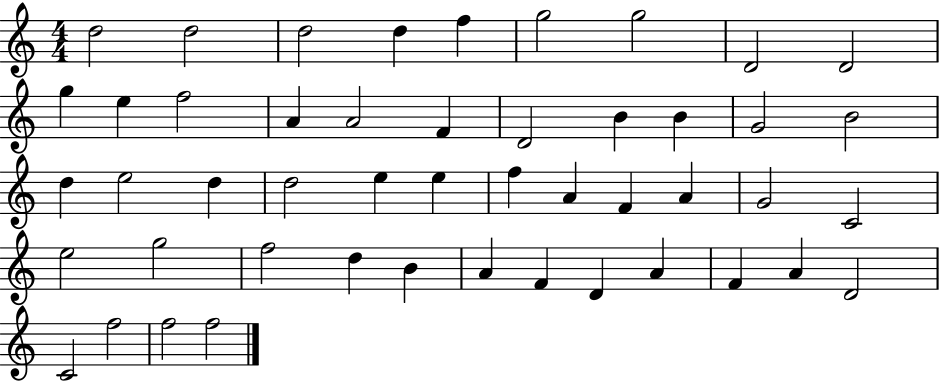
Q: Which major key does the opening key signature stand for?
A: C major